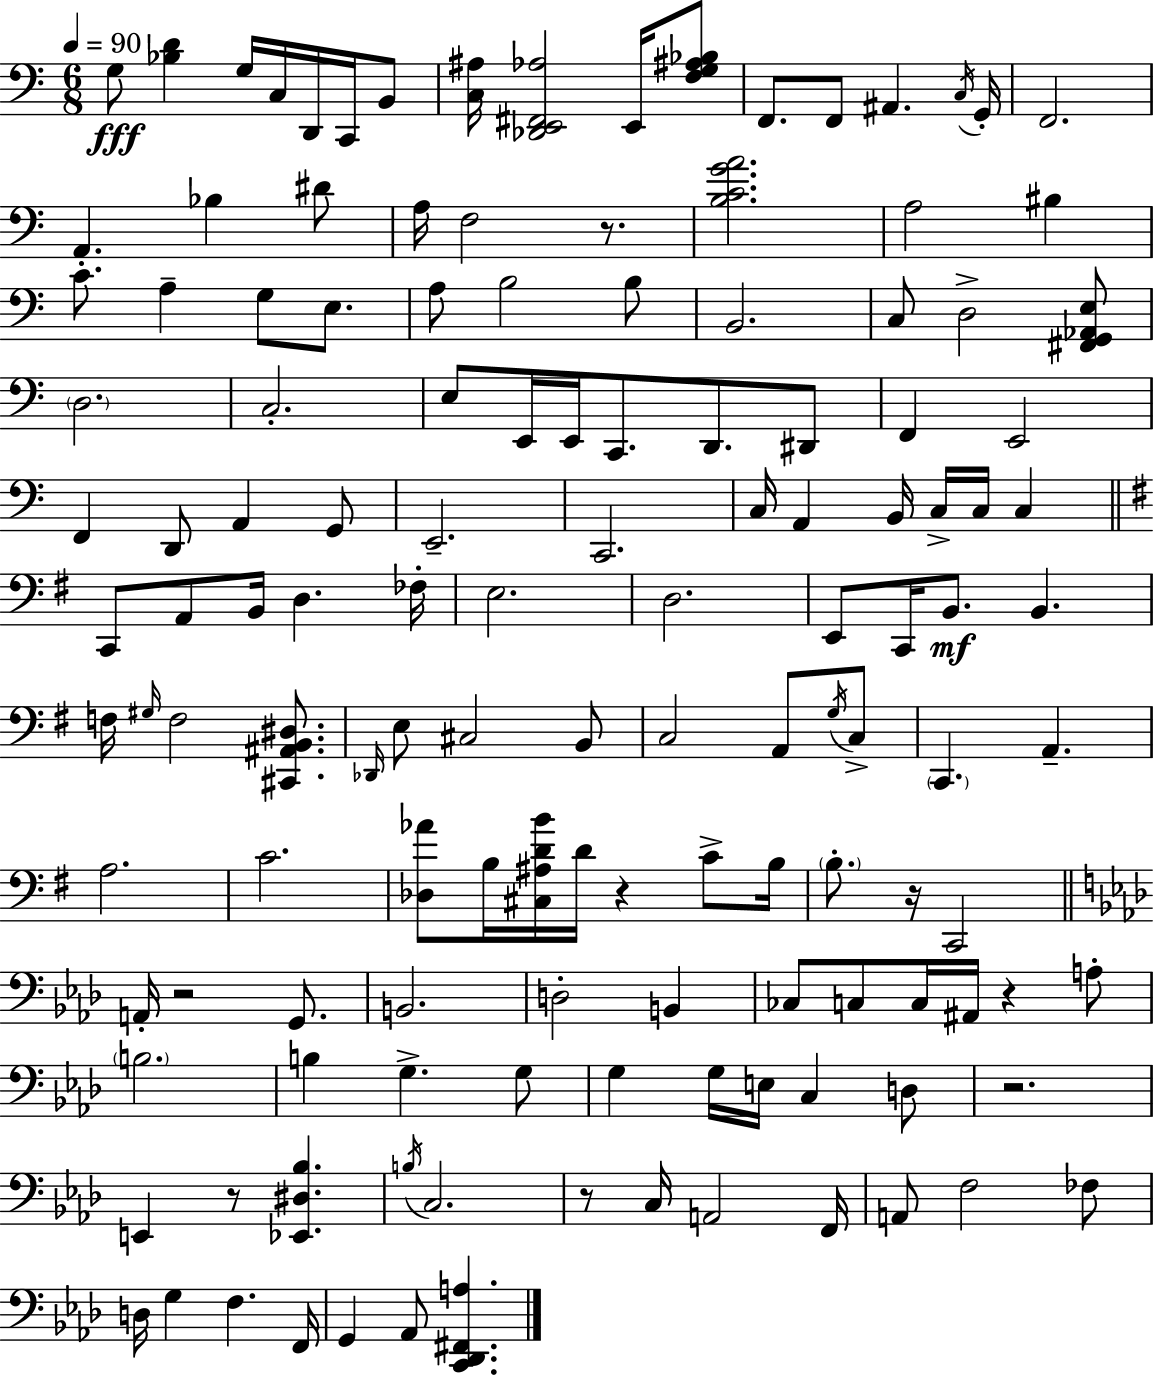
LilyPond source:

{
  \clef bass
  \numericTimeSignature
  \time 6/8
  \key a \minor
  \tempo 4 = 90
  g8\fff <bes d'>4 g16 c16 d,16 c,16 b,8 | <c ais>16 <des, e, fis, aes>2 e,16 <f g ais bes>8 | f,8. f,8 ais,4. \acciaccatura { c16 } g,16-. | f,2. | \break a,4.-. bes4 dis'8 | a16 f2 r8. | <b c' g' a'>2. | a2 bis4 | \break c'8. a4-- g8 e8. | a8 b2 b8 | b,2. | c8 d2-> <fis, g, aes, e>8 | \break \parenthesize d2. | c2.-. | e8 e,16 e,16 c,8. d,8. dis,8 | f,4 e,2 | \break f,4 d,8 a,4 g,8 | e,2.-- | c,2. | c16 a,4 b,16 c16-> c16 c4 | \break \bar "||" \break \key g \major c,8 a,8 b,16 d4. fes16-. | e2. | d2. | e,8 c,16 b,8.\mf b,4. | \break f16 \grace { gis16 } f2 <cis, ais, b, dis>8. | \grace { des,16 } e8 cis2 b,8 | c2 a,8 \acciaccatura { g16 } c8-> | \parenthesize c,4. a,4.-- | \break a2. | c'2. | <des aes'>8 b16 <cis ais d' b'>16 d'16 r4 c'8-> b16 | \parenthesize b8.-. r16 c,2 | \break \bar "||" \break \key f \minor a,16-. r2 g,8. | b,2. | d2-. b,4 | ces8 c8 c16 ais,16 r4 a8-. | \break \parenthesize b2. | b4 g4.-> g8 | g4 g16 e16 c4 d8 | r2. | \break e,4 r8 <ees, dis bes>4. | \acciaccatura { b16 } c2. | r8 c16 a,2 f,16 | a,8 f2 fes8 | \break d16 g4 f4. f,16 | g,4 aes,8 <c, des, fis, a>4. | \bar "|."
}